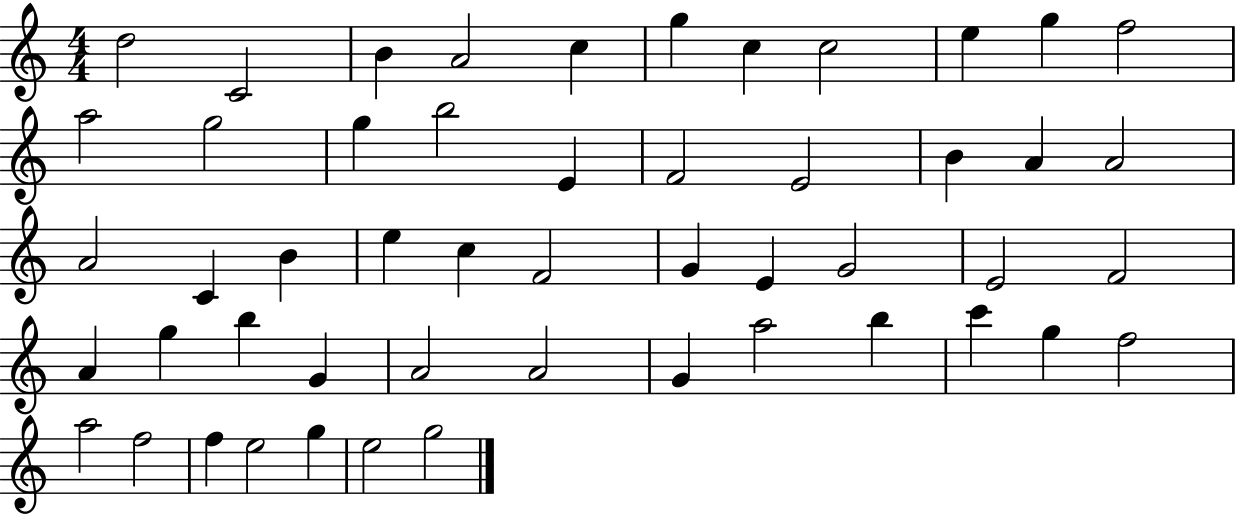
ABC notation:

X:1
T:
M:4/4
L:1/8
K:C
d4 C4 | B2 A4 c2 | g2 c2 c4 | e2 g2 f4 |
a4 g4 | g2 b4 E2 | F4 E4 | B2 A2 A4 |
A4 C2 B2 | e2 c2 F4 | G2 E2 G4 | E4 F4 |
A2 g2 b2 G2 | A4 A4 | G2 a4 b2 | c'2 g2 f4 |
a4 f4 | f2 e4 g2 | e4 g4 |]